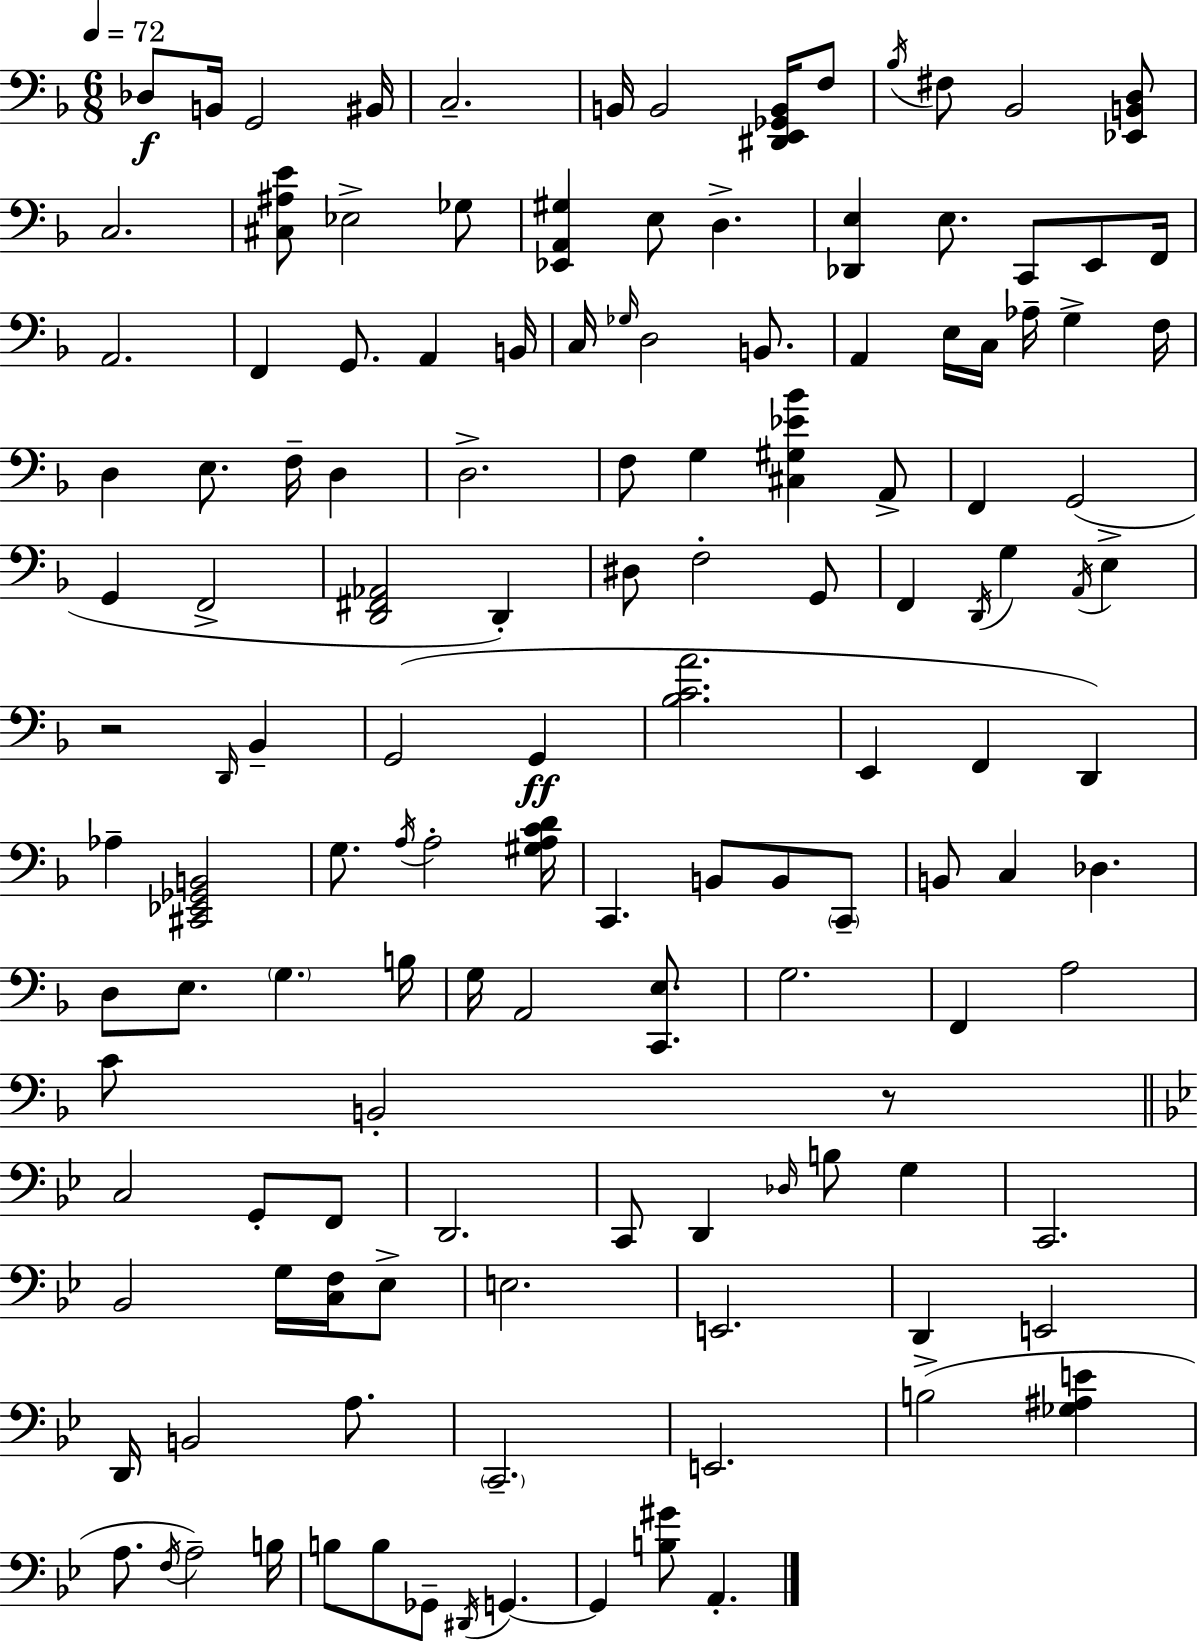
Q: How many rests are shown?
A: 2